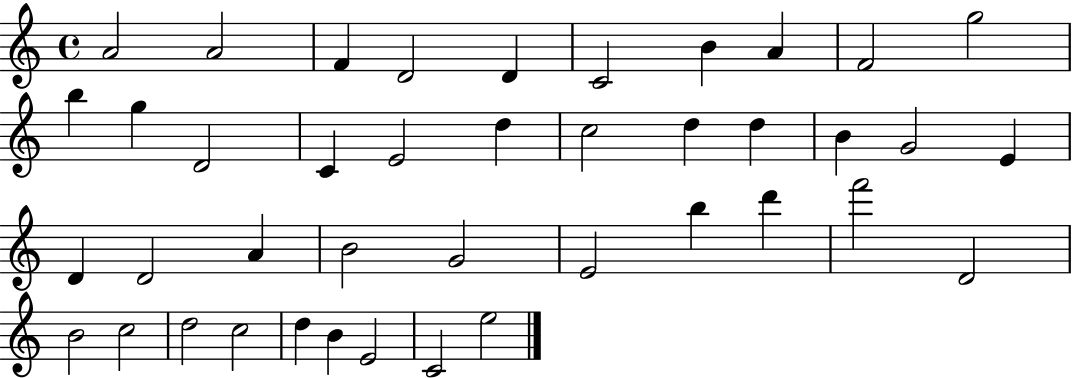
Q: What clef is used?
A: treble